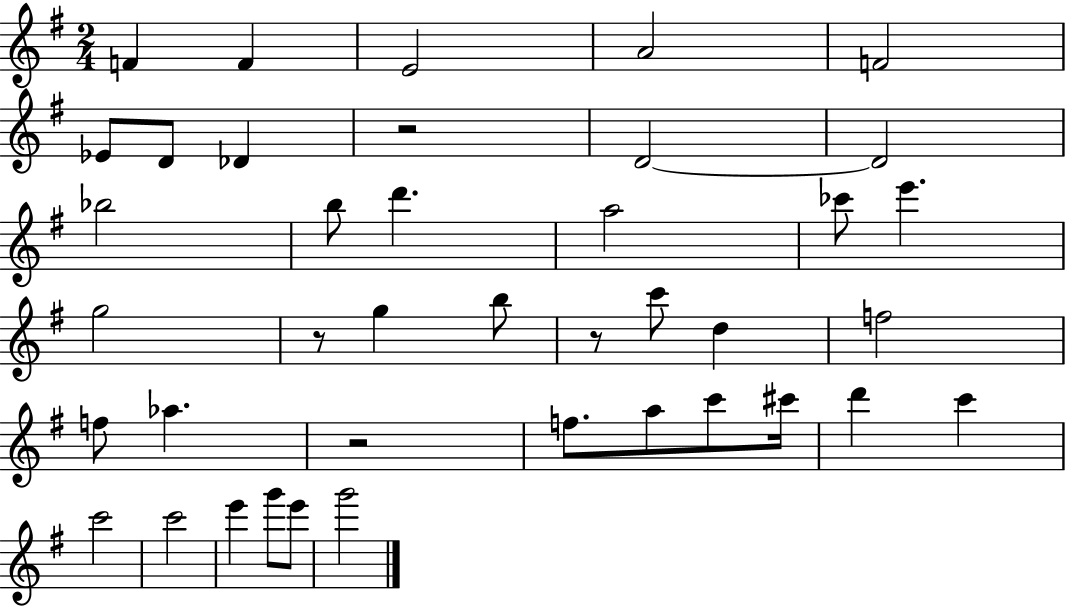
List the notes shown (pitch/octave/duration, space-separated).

F4/q F4/q E4/h A4/h F4/h Eb4/e D4/e Db4/q R/h D4/h D4/h Bb5/h B5/e D6/q. A5/h Cb6/e E6/q. G5/h R/e G5/q B5/e R/e C6/e D5/q F5/h F5/e Ab5/q. R/h F5/e. A5/e C6/e C#6/s D6/q C6/q C6/h C6/h E6/q G6/e E6/e G6/h